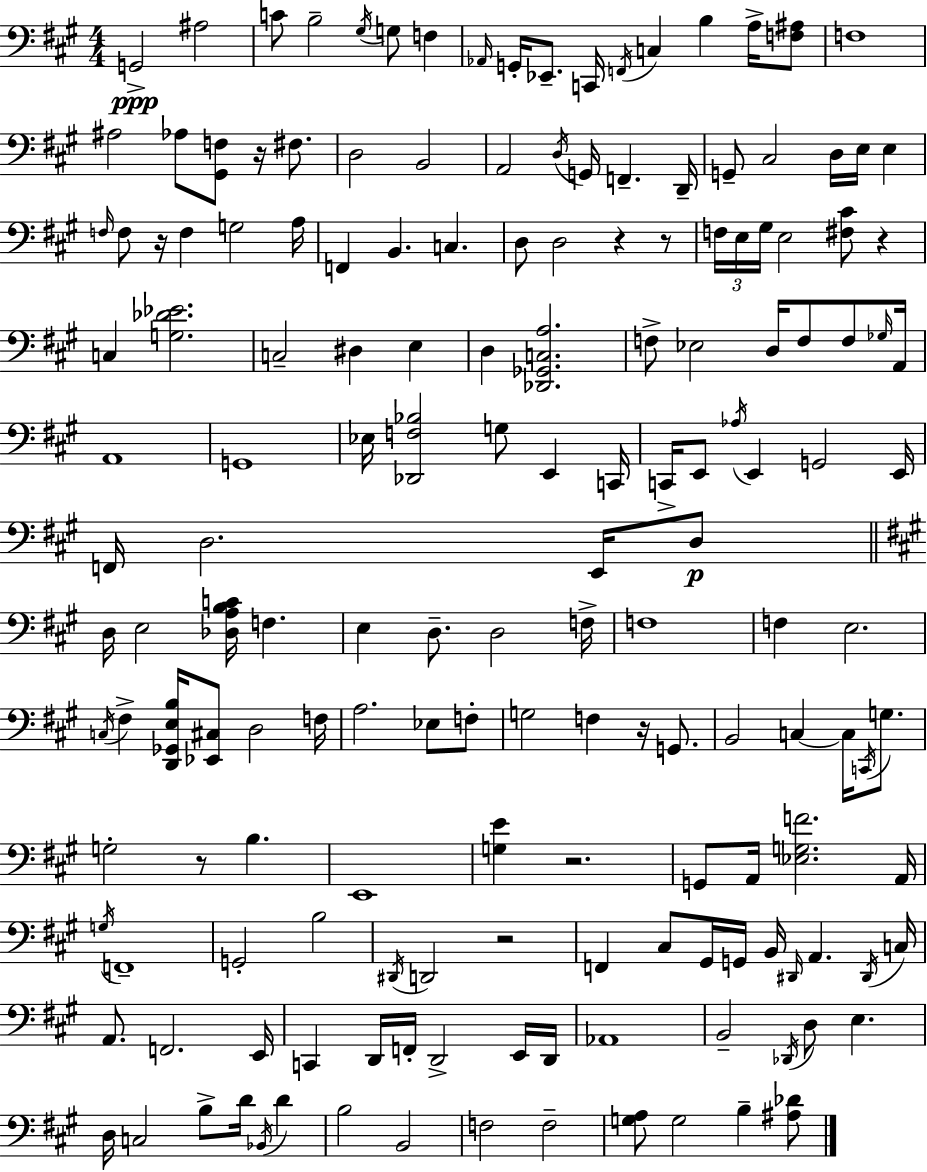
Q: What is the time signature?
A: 4/4